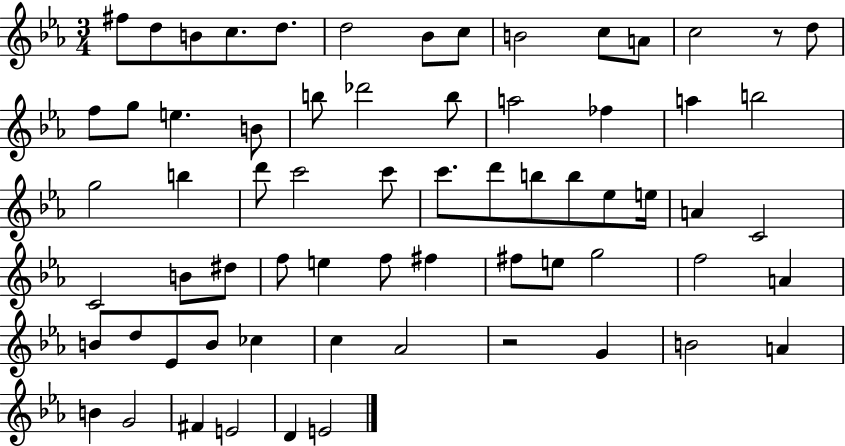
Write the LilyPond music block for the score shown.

{
  \clef treble
  \numericTimeSignature
  \time 3/4
  \key ees \major
  fis''8 d''8 b'8 c''8. d''8. | d''2 bes'8 c''8 | b'2 c''8 a'8 | c''2 r8 d''8 | \break f''8 g''8 e''4. b'8 | b''8 des'''2 b''8 | a''2 fes''4 | a''4 b''2 | \break g''2 b''4 | d'''8 c'''2 c'''8 | c'''8. d'''8 b''8 b''8 ees''8 e''16 | a'4 c'2 | \break c'2 b'8 dis''8 | f''8 e''4 f''8 fis''4 | fis''8 e''8 g''2 | f''2 a'4 | \break b'8 d''8 ees'8 b'8 ces''4 | c''4 aes'2 | r2 g'4 | b'2 a'4 | \break b'4 g'2 | fis'4 e'2 | d'4 e'2 | \bar "|."
}